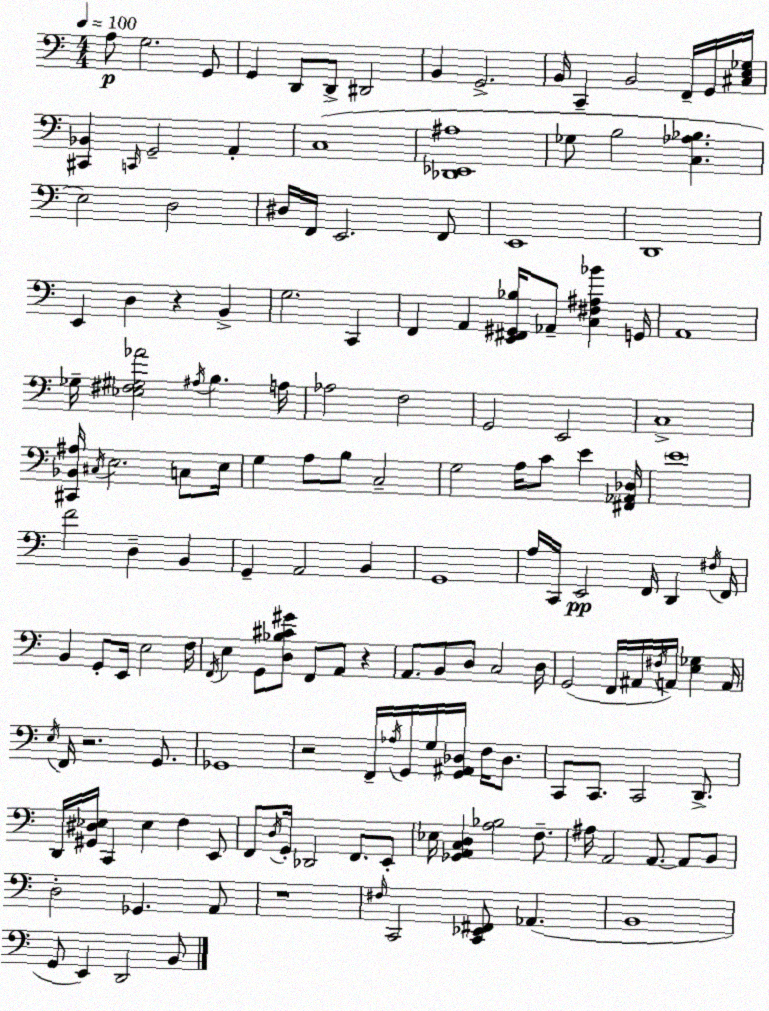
X:1
T:
M:4/4
L:1/8
Q:1/4=100
K:C clef=bass
!p!A, G,6 G,, | G,,2 D,, !accent!D,, ^D,,4 | B,,2 !accent!G,,6 | B,,/2 !tenuto!C,,2 B,,4 !tenuto!F,,/2 G,,/2 [^C,E,_G,]/2 |
[^C,,_B,,]2 {=C,,/2} !tenuto!G,,4 .A,,2 | (C,8 | [_D,,_E,,^A,]8 | _G, B,4 [C,_A,_B,]3 |
E,4) D,4 | ^D,/2 F,,/2 E,,6 F,, | E,,8 | D,,8 |
E,,2 D,2 z2 !accent!B,,2 | G,6 C,,2 | F,,2 A,,2 [E,,^F,,^G,,_B,]/2 !tenuto!_A,, [C,^F,^A,_B]2 =G,,/2 | A,,8 |
!tenuto!_G,/2 [_E,^F,^G,_A]4 {/^A,/2} B,3 =A,/2 | _A,4 F,4 | G,,4 E,,4 | !accent!C,8 |
[^C,,_B,,^A,]/2 {/^C,/2} E,6 =C, E,/2 | G,2 A, B, !tenuto!C,4 | G,4 A,/2 C E2 [^F,,_A,,_D,]/2 | E8 |
F4 !tenuto!D,2 B,,2 | !tenuto!G,,2 A,,4 B,,2 | G,,8 | A,/2 C,,/2 !pp!E,,4 F,,/2 D,,2 {/^F,/2} =F,,/2 |
B,,2 .G,, E,,/2 E,4 F,/2 | {/F,,/2} E,2 G,, [D,_B,^C^G] F,, A,, z2 | A,,3/2 B,, D, C,4 D,/2 | (G,,4 F,,/2 ^A,,/2 {/^F,/2} =A,,/2) [E,_G,]2 =A,,/2 |
{/E,/2} F,,/2 z6 G,,3/2 | _G,,8 | z4 !tenuto!F,,/2 {/_A,/2} G,,/2 G,/2 [G,,^A,,_D,]/2 F,/2 _D,3/2 | C,, C,,3/2 C,,4 !accent!D,,3/2 |
D,,/2 [^G,,^D,_E,]/2 C,,2 _E,2 F,2 =E,, | F,, {/D,/2} .G,,/2 _D,,4 F,,3/2 .E,, | _E,/2 [_G,,A,,C,D,]2 [A,_B,]4 !tenuto!F,3/2 | ^A,/2 =A,,4 =A,,3/2- =A,, B,, |
.D,4 _G,,3 A,, | z8 | {^F,/2} C,,4 [C,,_E,,^F,,] (_A,,3 | B,,8 |
G,, E,,2) D,,4 B,, |]